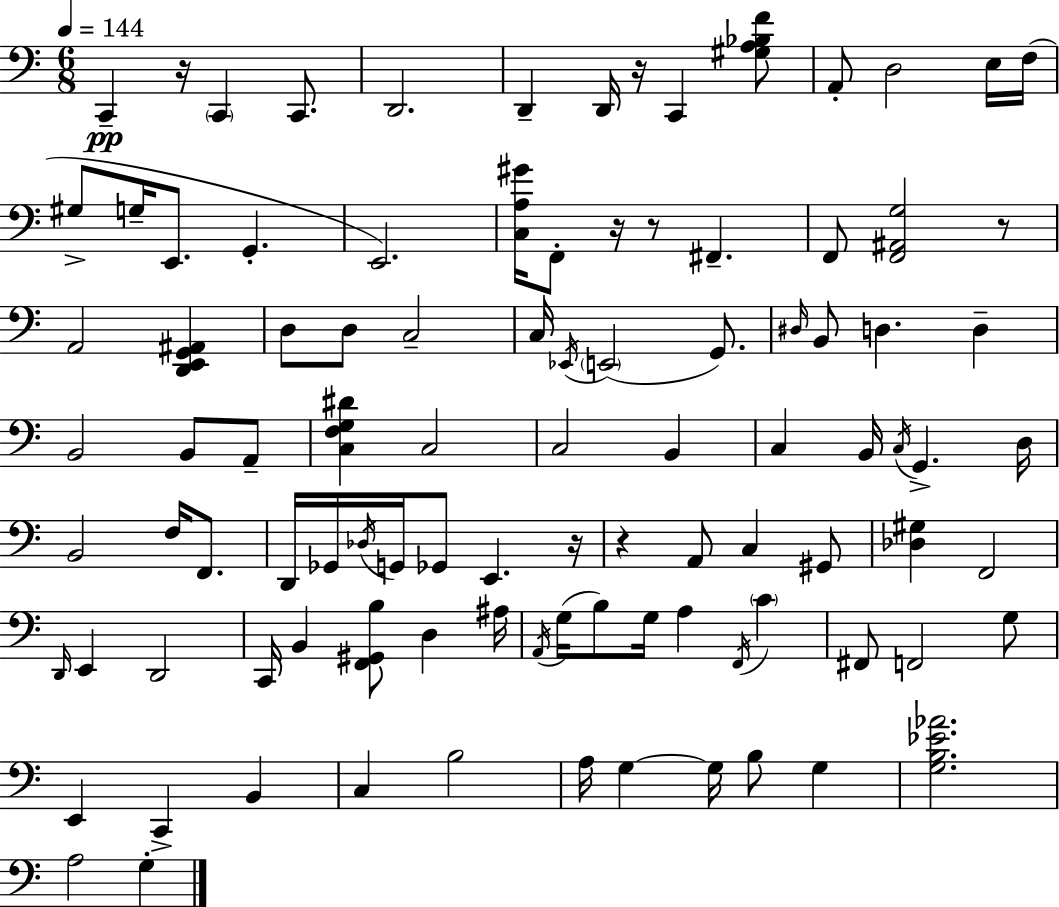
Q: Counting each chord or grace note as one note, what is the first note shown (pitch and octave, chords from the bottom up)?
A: C2